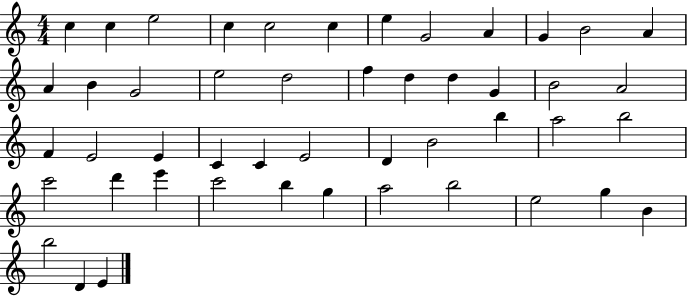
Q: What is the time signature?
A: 4/4